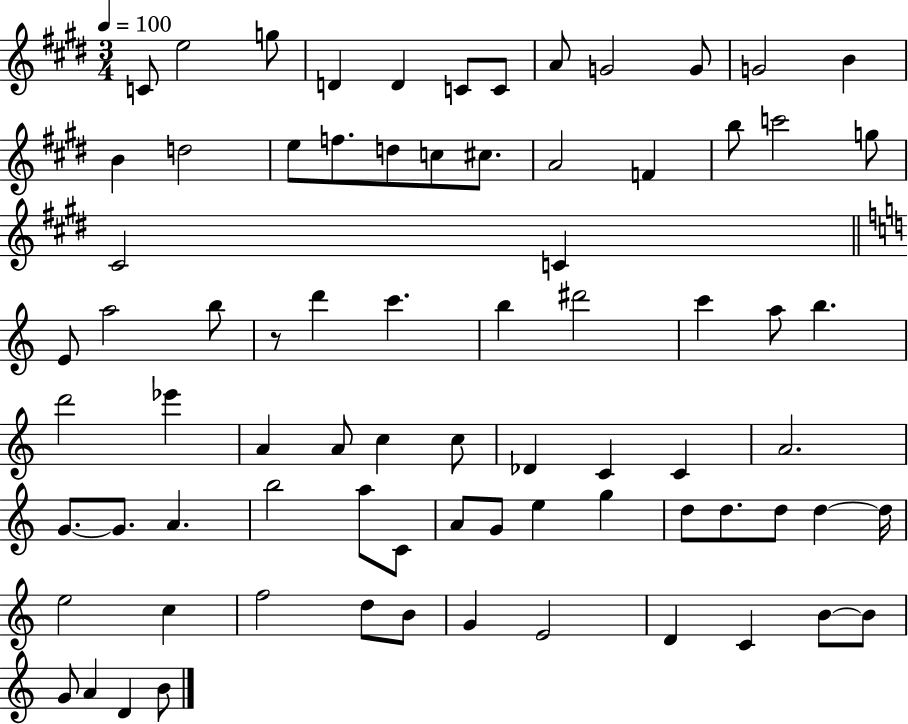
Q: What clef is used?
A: treble